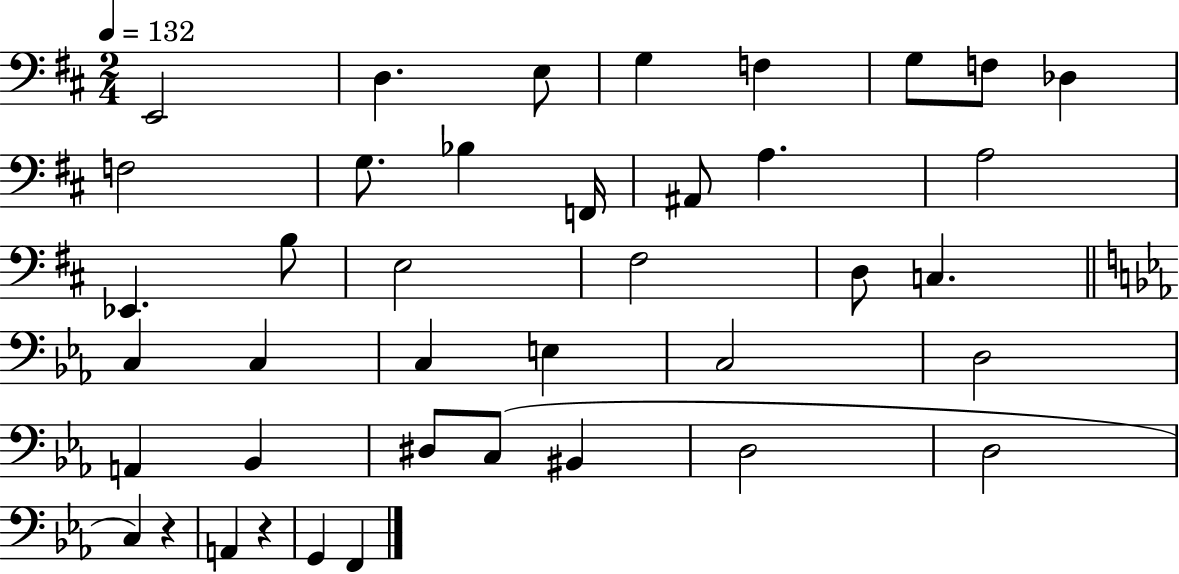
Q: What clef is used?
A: bass